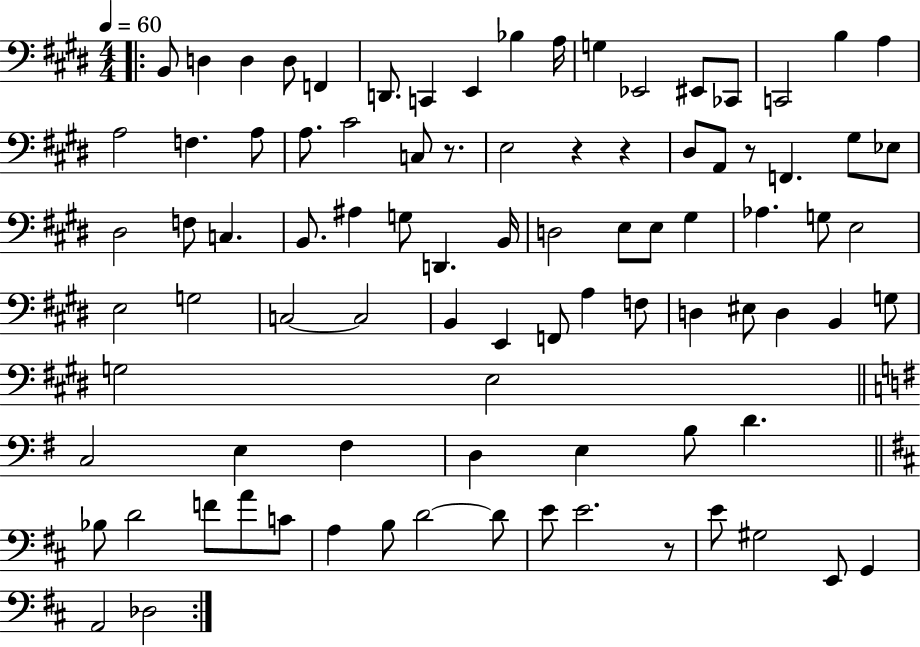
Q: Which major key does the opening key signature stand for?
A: E major